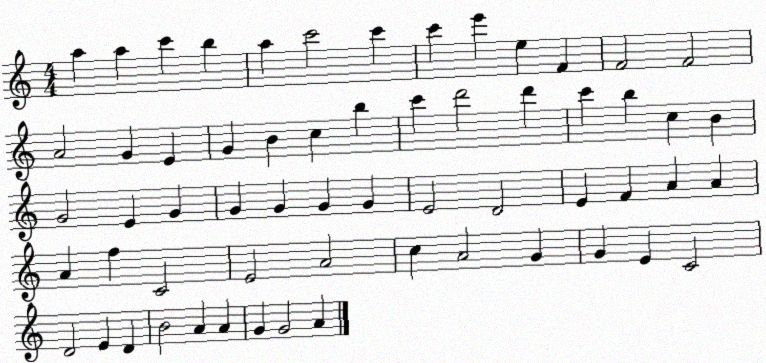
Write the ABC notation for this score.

X:1
T:
M:4/4
L:1/8
K:C
a2 a2 c'2 b2 | a2 c'4 c'2 | c'2 e'2 e2 F2 | F4 F4 |
A4 G2 E2 | G2 B2 c2 b2 | c'2 d'4 d'2 | c'2 b2 c2 B2 |
G4 E2 G2 | G2 G2 G2 G2 | E4 D4 | E2 F2 A2 A2 |
A2 f2 C4 | E4 A4 | c2 A4 G2 | G2 E2 C4 |
D4 E2 D2 | B4 A2 A2 | G2 G4 A2 |]